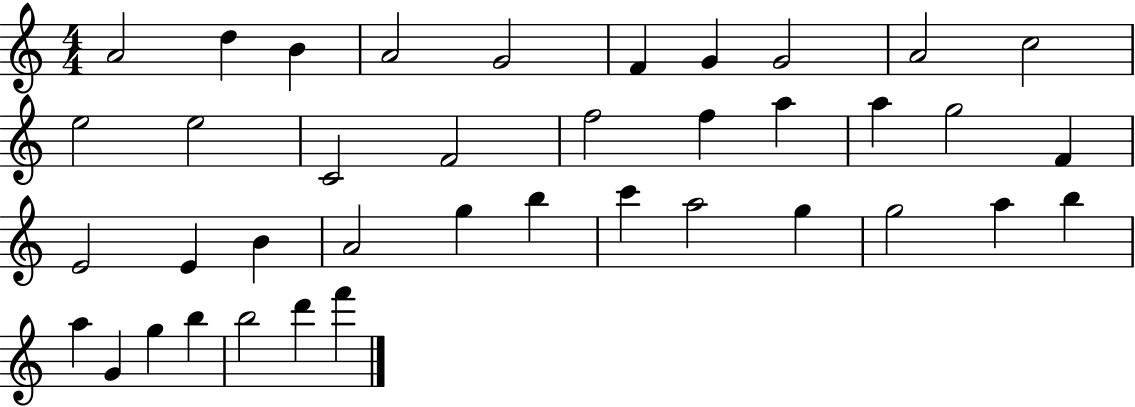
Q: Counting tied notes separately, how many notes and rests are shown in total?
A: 39